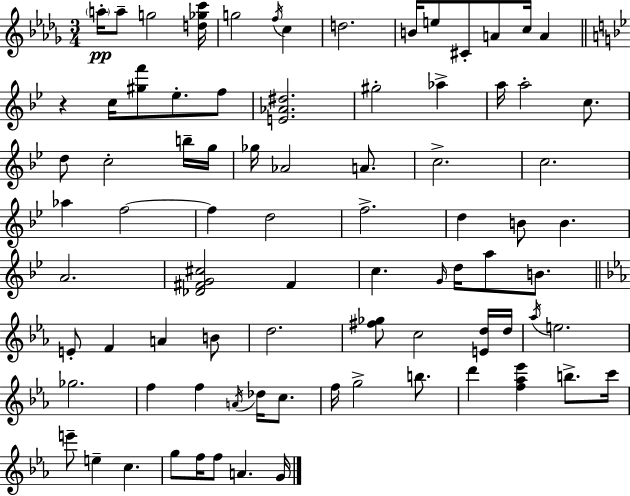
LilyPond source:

{
  \clef treble
  \numericTimeSignature
  \time 3/4
  \key bes \minor
  \parenthesize a''16-.\pp a''8-- g''2 <d'' ges'' c'''>16 | g''2 \acciaccatura { f''16 } c''4 | d''2. | b'16 e''8 cis'8-. a'8 c''16 a'4 | \break \bar "||" \break \key bes \major r4 c''16 <gis'' f'''>8 ees''8.-. f''8 | <e' aes' dis''>2. | gis''2-. aes''4-> | a''16 a''2-. c''8. | \break d''8 c''2-. b''16-- g''16 | ges''16 aes'2 a'8. | c''2.-> | c''2. | \break aes''4 f''2~ | f''4 d''2 | f''2.-> | d''4 b'8 b'4. | \break a'2. | <des' fis' g' cis''>2 fis'4 | c''4. \grace { g'16 } d''16 a''8 b'8. | \bar "||" \break \key ees \major e'8-. f'4 a'4 b'8 | d''2. | <fis'' ges''>8 c''2 <e' d''>16 d''16 | \acciaccatura { aes''16 } e''2. | \break ges''2. | f''4 f''4 \acciaccatura { a'16 } des''16 c''8. | f''16 g''2-> b''8. | d'''4 <f'' aes'' ees'''>4 b''8.-> c'''16 | \break e'''8-- e''4-- c''4. | g''8 f''16 f''8 a'4. g'16 | \bar "|."
}